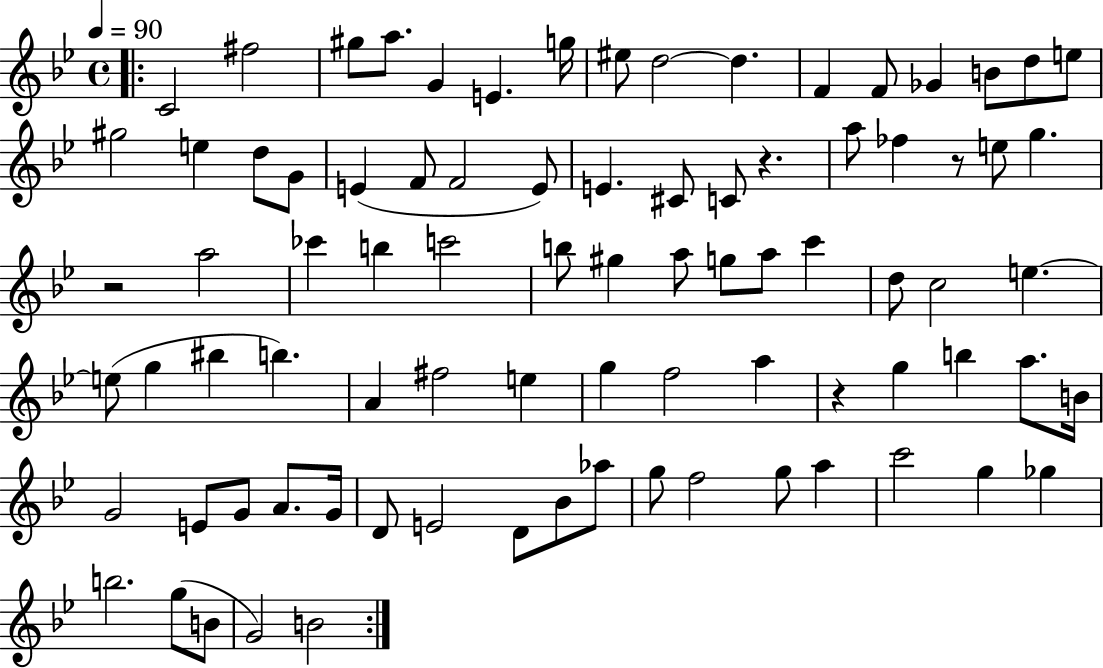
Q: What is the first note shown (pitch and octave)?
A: C4